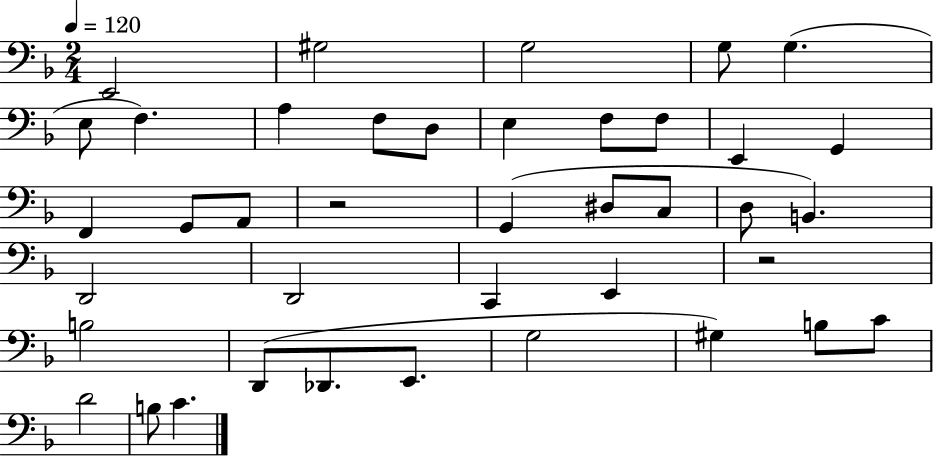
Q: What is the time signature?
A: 2/4